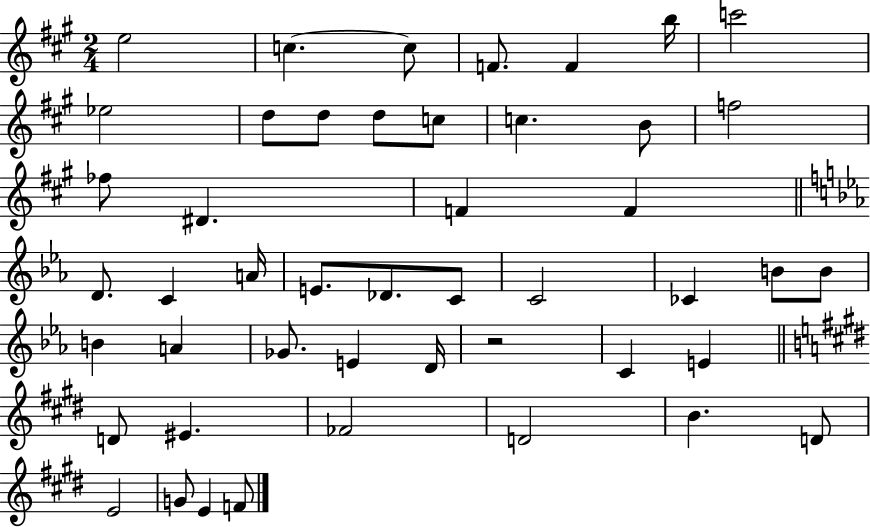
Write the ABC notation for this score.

X:1
T:
M:2/4
L:1/8
K:A
e4 | =c3- =c | =F3/2 =F2 b/2 | =c'4 |
_e4 | d d d =c | =c3 B | =f4 |
_f ^D3 | =F2 =F2 ||
K:Cm
D3/2 C2 =A/2 | =E3/2 _D3/2 C | C4 | _C2 =B =B |
=B2 =A2 | _G3/2 =E2 D/2 | z4 | C2 =E2 ||
K:E
=D ^E3 | _F4 | =D4 | B3 =D |
E4 | =G E2 =F |]